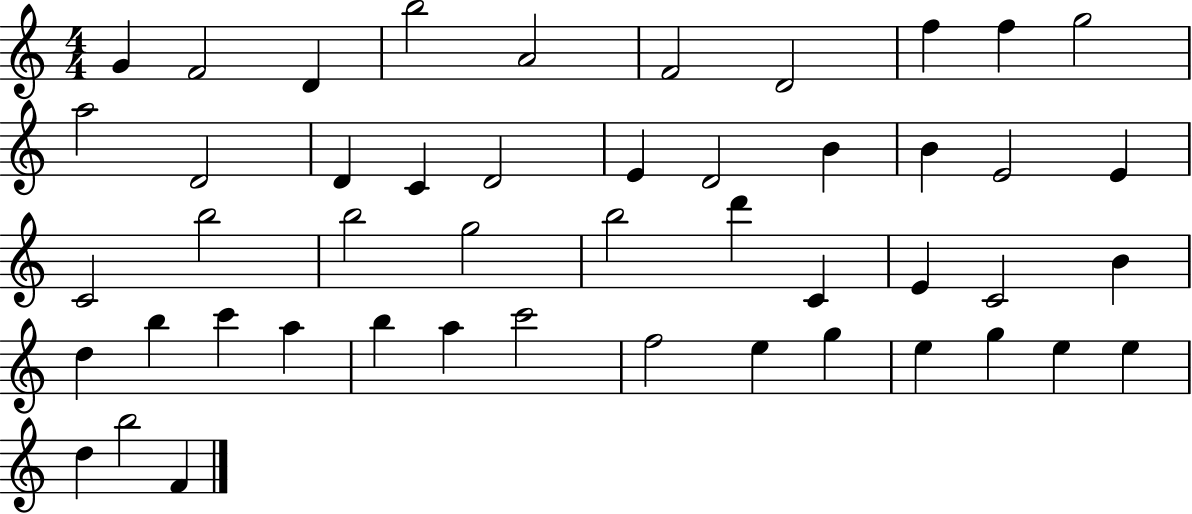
{
  \clef treble
  \numericTimeSignature
  \time 4/4
  \key c \major
  g'4 f'2 d'4 | b''2 a'2 | f'2 d'2 | f''4 f''4 g''2 | \break a''2 d'2 | d'4 c'4 d'2 | e'4 d'2 b'4 | b'4 e'2 e'4 | \break c'2 b''2 | b''2 g''2 | b''2 d'''4 c'4 | e'4 c'2 b'4 | \break d''4 b''4 c'''4 a''4 | b''4 a''4 c'''2 | f''2 e''4 g''4 | e''4 g''4 e''4 e''4 | \break d''4 b''2 f'4 | \bar "|."
}